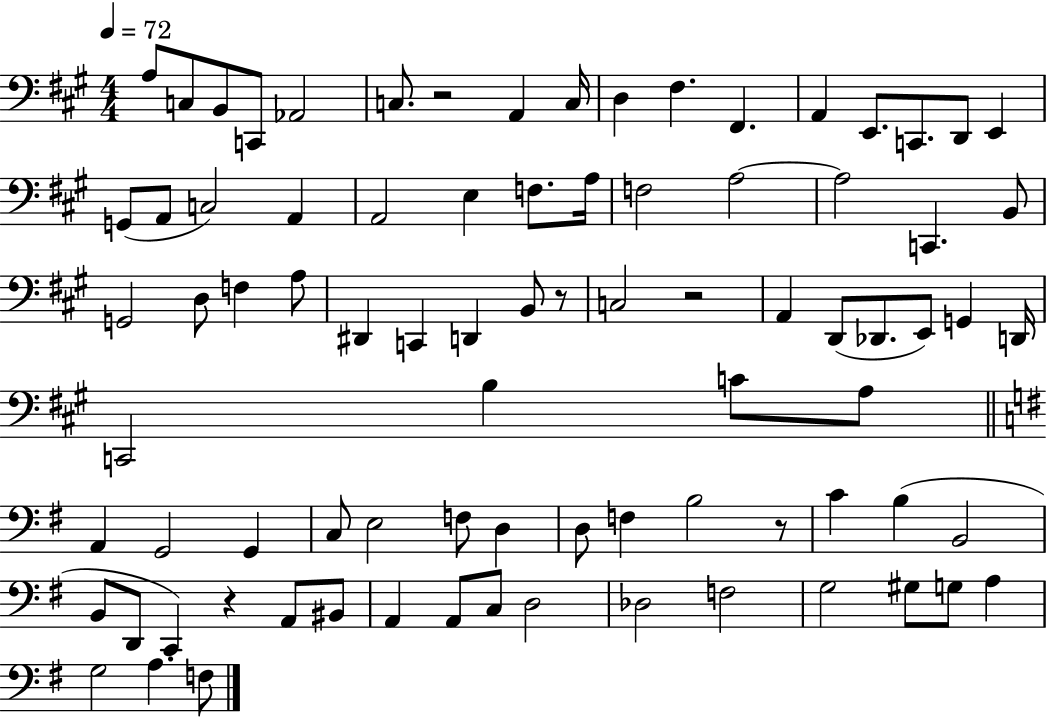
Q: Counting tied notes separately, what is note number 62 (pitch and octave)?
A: B2